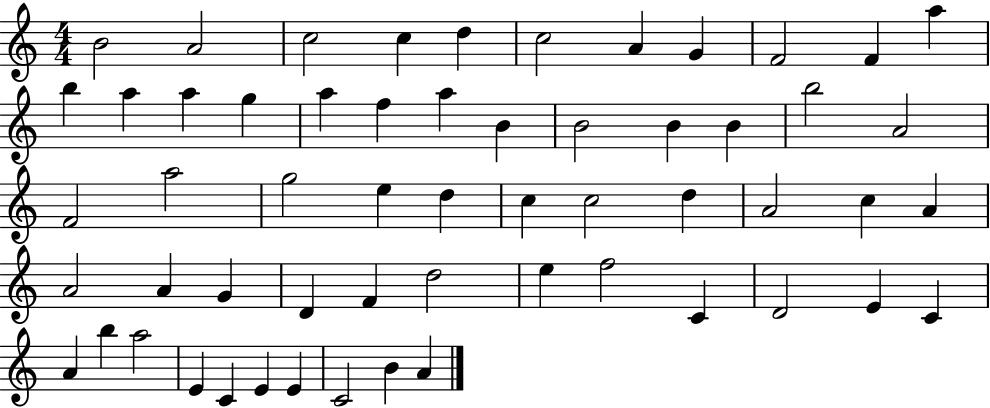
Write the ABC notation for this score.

X:1
T:
M:4/4
L:1/8
K:C
B4 A4 | c4 c2 d2 | c4 A2 G2 | F4 F2 a2 |
b2 a2 a2 g2 | a2 f2 a2 B2 | B4 B2 B2 | b4 A4 |
F4 a4 | g4 e2 d2 | c2 c4 d2 | A4 c2 A2 |
A4 A2 G2 | D2 F2 d4 | e2 f4 C2 | D4 E2 C2 |
A2 b2 a4 | E2 C2 E2 E2 | C4 B2 A2 |]